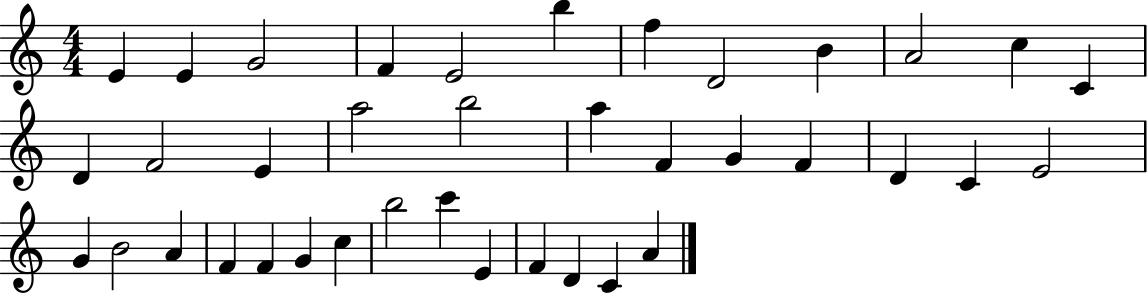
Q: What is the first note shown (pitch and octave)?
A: E4